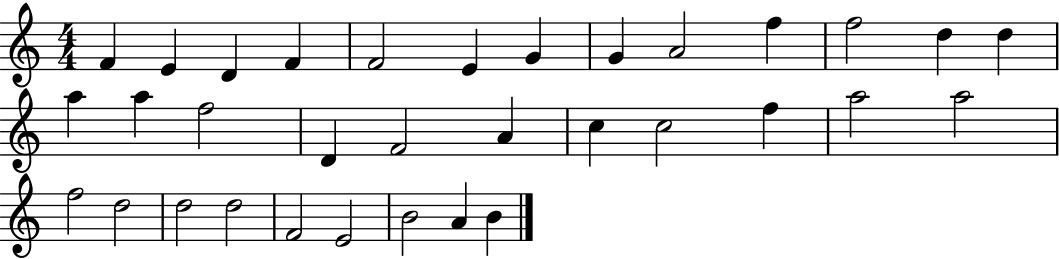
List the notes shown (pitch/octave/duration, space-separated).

F4/q E4/q D4/q F4/q F4/h E4/q G4/q G4/q A4/h F5/q F5/h D5/q D5/q A5/q A5/q F5/h D4/q F4/h A4/q C5/q C5/h F5/q A5/h A5/h F5/h D5/h D5/h D5/h F4/h E4/h B4/h A4/q B4/q